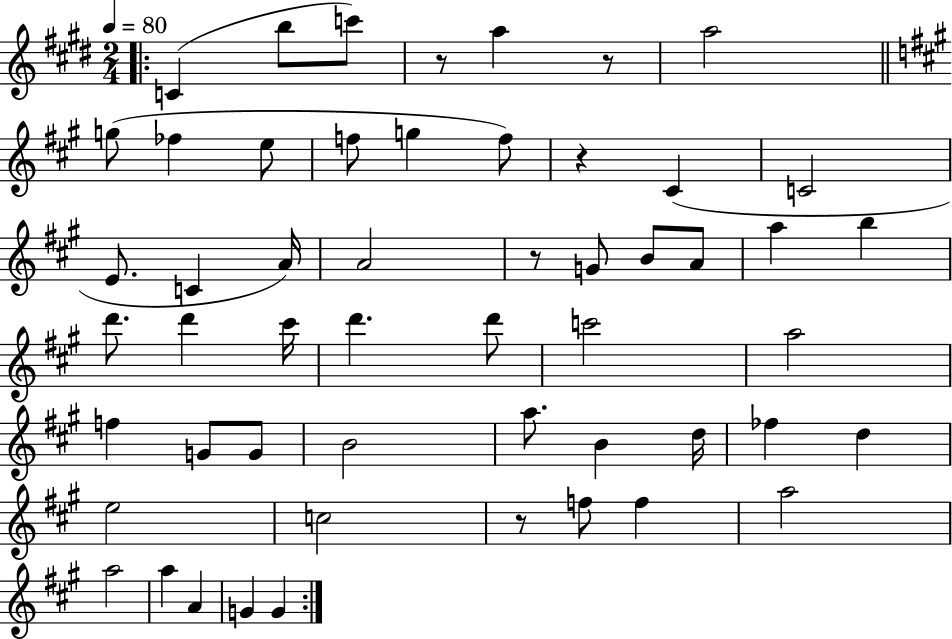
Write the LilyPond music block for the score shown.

{
  \clef treble
  \numericTimeSignature
  \time 2/4
  \key e \major
  \tempo 4 = 80
  \repeat volta 2 { \bar ".|:" c'4( b''8 c'''8) | r8 a''4 r8 | a''2 | \bar "||" \break \key a \major g''8( fes''4 e''8 | f''8 g''4 f''8) | r4 cis'4( | c'2 | \break e'8. c'4 a'16) | a'2 | r8 g'8 b'8 a'8 | a''4 b''4 | \break d'''8. d'''4 cis'''16 | d'''4. d'''8 | c'''2 | a''2 | \break f''4 g'8 g'8 | b'2 | a''8. b'4 d''16 | fes''4 d''4 | \break e''2 | c''2 | r8 f''8 f''4 | a''2 | \break a''2 | a''4 a'4 | g'4 g'4 | }
}